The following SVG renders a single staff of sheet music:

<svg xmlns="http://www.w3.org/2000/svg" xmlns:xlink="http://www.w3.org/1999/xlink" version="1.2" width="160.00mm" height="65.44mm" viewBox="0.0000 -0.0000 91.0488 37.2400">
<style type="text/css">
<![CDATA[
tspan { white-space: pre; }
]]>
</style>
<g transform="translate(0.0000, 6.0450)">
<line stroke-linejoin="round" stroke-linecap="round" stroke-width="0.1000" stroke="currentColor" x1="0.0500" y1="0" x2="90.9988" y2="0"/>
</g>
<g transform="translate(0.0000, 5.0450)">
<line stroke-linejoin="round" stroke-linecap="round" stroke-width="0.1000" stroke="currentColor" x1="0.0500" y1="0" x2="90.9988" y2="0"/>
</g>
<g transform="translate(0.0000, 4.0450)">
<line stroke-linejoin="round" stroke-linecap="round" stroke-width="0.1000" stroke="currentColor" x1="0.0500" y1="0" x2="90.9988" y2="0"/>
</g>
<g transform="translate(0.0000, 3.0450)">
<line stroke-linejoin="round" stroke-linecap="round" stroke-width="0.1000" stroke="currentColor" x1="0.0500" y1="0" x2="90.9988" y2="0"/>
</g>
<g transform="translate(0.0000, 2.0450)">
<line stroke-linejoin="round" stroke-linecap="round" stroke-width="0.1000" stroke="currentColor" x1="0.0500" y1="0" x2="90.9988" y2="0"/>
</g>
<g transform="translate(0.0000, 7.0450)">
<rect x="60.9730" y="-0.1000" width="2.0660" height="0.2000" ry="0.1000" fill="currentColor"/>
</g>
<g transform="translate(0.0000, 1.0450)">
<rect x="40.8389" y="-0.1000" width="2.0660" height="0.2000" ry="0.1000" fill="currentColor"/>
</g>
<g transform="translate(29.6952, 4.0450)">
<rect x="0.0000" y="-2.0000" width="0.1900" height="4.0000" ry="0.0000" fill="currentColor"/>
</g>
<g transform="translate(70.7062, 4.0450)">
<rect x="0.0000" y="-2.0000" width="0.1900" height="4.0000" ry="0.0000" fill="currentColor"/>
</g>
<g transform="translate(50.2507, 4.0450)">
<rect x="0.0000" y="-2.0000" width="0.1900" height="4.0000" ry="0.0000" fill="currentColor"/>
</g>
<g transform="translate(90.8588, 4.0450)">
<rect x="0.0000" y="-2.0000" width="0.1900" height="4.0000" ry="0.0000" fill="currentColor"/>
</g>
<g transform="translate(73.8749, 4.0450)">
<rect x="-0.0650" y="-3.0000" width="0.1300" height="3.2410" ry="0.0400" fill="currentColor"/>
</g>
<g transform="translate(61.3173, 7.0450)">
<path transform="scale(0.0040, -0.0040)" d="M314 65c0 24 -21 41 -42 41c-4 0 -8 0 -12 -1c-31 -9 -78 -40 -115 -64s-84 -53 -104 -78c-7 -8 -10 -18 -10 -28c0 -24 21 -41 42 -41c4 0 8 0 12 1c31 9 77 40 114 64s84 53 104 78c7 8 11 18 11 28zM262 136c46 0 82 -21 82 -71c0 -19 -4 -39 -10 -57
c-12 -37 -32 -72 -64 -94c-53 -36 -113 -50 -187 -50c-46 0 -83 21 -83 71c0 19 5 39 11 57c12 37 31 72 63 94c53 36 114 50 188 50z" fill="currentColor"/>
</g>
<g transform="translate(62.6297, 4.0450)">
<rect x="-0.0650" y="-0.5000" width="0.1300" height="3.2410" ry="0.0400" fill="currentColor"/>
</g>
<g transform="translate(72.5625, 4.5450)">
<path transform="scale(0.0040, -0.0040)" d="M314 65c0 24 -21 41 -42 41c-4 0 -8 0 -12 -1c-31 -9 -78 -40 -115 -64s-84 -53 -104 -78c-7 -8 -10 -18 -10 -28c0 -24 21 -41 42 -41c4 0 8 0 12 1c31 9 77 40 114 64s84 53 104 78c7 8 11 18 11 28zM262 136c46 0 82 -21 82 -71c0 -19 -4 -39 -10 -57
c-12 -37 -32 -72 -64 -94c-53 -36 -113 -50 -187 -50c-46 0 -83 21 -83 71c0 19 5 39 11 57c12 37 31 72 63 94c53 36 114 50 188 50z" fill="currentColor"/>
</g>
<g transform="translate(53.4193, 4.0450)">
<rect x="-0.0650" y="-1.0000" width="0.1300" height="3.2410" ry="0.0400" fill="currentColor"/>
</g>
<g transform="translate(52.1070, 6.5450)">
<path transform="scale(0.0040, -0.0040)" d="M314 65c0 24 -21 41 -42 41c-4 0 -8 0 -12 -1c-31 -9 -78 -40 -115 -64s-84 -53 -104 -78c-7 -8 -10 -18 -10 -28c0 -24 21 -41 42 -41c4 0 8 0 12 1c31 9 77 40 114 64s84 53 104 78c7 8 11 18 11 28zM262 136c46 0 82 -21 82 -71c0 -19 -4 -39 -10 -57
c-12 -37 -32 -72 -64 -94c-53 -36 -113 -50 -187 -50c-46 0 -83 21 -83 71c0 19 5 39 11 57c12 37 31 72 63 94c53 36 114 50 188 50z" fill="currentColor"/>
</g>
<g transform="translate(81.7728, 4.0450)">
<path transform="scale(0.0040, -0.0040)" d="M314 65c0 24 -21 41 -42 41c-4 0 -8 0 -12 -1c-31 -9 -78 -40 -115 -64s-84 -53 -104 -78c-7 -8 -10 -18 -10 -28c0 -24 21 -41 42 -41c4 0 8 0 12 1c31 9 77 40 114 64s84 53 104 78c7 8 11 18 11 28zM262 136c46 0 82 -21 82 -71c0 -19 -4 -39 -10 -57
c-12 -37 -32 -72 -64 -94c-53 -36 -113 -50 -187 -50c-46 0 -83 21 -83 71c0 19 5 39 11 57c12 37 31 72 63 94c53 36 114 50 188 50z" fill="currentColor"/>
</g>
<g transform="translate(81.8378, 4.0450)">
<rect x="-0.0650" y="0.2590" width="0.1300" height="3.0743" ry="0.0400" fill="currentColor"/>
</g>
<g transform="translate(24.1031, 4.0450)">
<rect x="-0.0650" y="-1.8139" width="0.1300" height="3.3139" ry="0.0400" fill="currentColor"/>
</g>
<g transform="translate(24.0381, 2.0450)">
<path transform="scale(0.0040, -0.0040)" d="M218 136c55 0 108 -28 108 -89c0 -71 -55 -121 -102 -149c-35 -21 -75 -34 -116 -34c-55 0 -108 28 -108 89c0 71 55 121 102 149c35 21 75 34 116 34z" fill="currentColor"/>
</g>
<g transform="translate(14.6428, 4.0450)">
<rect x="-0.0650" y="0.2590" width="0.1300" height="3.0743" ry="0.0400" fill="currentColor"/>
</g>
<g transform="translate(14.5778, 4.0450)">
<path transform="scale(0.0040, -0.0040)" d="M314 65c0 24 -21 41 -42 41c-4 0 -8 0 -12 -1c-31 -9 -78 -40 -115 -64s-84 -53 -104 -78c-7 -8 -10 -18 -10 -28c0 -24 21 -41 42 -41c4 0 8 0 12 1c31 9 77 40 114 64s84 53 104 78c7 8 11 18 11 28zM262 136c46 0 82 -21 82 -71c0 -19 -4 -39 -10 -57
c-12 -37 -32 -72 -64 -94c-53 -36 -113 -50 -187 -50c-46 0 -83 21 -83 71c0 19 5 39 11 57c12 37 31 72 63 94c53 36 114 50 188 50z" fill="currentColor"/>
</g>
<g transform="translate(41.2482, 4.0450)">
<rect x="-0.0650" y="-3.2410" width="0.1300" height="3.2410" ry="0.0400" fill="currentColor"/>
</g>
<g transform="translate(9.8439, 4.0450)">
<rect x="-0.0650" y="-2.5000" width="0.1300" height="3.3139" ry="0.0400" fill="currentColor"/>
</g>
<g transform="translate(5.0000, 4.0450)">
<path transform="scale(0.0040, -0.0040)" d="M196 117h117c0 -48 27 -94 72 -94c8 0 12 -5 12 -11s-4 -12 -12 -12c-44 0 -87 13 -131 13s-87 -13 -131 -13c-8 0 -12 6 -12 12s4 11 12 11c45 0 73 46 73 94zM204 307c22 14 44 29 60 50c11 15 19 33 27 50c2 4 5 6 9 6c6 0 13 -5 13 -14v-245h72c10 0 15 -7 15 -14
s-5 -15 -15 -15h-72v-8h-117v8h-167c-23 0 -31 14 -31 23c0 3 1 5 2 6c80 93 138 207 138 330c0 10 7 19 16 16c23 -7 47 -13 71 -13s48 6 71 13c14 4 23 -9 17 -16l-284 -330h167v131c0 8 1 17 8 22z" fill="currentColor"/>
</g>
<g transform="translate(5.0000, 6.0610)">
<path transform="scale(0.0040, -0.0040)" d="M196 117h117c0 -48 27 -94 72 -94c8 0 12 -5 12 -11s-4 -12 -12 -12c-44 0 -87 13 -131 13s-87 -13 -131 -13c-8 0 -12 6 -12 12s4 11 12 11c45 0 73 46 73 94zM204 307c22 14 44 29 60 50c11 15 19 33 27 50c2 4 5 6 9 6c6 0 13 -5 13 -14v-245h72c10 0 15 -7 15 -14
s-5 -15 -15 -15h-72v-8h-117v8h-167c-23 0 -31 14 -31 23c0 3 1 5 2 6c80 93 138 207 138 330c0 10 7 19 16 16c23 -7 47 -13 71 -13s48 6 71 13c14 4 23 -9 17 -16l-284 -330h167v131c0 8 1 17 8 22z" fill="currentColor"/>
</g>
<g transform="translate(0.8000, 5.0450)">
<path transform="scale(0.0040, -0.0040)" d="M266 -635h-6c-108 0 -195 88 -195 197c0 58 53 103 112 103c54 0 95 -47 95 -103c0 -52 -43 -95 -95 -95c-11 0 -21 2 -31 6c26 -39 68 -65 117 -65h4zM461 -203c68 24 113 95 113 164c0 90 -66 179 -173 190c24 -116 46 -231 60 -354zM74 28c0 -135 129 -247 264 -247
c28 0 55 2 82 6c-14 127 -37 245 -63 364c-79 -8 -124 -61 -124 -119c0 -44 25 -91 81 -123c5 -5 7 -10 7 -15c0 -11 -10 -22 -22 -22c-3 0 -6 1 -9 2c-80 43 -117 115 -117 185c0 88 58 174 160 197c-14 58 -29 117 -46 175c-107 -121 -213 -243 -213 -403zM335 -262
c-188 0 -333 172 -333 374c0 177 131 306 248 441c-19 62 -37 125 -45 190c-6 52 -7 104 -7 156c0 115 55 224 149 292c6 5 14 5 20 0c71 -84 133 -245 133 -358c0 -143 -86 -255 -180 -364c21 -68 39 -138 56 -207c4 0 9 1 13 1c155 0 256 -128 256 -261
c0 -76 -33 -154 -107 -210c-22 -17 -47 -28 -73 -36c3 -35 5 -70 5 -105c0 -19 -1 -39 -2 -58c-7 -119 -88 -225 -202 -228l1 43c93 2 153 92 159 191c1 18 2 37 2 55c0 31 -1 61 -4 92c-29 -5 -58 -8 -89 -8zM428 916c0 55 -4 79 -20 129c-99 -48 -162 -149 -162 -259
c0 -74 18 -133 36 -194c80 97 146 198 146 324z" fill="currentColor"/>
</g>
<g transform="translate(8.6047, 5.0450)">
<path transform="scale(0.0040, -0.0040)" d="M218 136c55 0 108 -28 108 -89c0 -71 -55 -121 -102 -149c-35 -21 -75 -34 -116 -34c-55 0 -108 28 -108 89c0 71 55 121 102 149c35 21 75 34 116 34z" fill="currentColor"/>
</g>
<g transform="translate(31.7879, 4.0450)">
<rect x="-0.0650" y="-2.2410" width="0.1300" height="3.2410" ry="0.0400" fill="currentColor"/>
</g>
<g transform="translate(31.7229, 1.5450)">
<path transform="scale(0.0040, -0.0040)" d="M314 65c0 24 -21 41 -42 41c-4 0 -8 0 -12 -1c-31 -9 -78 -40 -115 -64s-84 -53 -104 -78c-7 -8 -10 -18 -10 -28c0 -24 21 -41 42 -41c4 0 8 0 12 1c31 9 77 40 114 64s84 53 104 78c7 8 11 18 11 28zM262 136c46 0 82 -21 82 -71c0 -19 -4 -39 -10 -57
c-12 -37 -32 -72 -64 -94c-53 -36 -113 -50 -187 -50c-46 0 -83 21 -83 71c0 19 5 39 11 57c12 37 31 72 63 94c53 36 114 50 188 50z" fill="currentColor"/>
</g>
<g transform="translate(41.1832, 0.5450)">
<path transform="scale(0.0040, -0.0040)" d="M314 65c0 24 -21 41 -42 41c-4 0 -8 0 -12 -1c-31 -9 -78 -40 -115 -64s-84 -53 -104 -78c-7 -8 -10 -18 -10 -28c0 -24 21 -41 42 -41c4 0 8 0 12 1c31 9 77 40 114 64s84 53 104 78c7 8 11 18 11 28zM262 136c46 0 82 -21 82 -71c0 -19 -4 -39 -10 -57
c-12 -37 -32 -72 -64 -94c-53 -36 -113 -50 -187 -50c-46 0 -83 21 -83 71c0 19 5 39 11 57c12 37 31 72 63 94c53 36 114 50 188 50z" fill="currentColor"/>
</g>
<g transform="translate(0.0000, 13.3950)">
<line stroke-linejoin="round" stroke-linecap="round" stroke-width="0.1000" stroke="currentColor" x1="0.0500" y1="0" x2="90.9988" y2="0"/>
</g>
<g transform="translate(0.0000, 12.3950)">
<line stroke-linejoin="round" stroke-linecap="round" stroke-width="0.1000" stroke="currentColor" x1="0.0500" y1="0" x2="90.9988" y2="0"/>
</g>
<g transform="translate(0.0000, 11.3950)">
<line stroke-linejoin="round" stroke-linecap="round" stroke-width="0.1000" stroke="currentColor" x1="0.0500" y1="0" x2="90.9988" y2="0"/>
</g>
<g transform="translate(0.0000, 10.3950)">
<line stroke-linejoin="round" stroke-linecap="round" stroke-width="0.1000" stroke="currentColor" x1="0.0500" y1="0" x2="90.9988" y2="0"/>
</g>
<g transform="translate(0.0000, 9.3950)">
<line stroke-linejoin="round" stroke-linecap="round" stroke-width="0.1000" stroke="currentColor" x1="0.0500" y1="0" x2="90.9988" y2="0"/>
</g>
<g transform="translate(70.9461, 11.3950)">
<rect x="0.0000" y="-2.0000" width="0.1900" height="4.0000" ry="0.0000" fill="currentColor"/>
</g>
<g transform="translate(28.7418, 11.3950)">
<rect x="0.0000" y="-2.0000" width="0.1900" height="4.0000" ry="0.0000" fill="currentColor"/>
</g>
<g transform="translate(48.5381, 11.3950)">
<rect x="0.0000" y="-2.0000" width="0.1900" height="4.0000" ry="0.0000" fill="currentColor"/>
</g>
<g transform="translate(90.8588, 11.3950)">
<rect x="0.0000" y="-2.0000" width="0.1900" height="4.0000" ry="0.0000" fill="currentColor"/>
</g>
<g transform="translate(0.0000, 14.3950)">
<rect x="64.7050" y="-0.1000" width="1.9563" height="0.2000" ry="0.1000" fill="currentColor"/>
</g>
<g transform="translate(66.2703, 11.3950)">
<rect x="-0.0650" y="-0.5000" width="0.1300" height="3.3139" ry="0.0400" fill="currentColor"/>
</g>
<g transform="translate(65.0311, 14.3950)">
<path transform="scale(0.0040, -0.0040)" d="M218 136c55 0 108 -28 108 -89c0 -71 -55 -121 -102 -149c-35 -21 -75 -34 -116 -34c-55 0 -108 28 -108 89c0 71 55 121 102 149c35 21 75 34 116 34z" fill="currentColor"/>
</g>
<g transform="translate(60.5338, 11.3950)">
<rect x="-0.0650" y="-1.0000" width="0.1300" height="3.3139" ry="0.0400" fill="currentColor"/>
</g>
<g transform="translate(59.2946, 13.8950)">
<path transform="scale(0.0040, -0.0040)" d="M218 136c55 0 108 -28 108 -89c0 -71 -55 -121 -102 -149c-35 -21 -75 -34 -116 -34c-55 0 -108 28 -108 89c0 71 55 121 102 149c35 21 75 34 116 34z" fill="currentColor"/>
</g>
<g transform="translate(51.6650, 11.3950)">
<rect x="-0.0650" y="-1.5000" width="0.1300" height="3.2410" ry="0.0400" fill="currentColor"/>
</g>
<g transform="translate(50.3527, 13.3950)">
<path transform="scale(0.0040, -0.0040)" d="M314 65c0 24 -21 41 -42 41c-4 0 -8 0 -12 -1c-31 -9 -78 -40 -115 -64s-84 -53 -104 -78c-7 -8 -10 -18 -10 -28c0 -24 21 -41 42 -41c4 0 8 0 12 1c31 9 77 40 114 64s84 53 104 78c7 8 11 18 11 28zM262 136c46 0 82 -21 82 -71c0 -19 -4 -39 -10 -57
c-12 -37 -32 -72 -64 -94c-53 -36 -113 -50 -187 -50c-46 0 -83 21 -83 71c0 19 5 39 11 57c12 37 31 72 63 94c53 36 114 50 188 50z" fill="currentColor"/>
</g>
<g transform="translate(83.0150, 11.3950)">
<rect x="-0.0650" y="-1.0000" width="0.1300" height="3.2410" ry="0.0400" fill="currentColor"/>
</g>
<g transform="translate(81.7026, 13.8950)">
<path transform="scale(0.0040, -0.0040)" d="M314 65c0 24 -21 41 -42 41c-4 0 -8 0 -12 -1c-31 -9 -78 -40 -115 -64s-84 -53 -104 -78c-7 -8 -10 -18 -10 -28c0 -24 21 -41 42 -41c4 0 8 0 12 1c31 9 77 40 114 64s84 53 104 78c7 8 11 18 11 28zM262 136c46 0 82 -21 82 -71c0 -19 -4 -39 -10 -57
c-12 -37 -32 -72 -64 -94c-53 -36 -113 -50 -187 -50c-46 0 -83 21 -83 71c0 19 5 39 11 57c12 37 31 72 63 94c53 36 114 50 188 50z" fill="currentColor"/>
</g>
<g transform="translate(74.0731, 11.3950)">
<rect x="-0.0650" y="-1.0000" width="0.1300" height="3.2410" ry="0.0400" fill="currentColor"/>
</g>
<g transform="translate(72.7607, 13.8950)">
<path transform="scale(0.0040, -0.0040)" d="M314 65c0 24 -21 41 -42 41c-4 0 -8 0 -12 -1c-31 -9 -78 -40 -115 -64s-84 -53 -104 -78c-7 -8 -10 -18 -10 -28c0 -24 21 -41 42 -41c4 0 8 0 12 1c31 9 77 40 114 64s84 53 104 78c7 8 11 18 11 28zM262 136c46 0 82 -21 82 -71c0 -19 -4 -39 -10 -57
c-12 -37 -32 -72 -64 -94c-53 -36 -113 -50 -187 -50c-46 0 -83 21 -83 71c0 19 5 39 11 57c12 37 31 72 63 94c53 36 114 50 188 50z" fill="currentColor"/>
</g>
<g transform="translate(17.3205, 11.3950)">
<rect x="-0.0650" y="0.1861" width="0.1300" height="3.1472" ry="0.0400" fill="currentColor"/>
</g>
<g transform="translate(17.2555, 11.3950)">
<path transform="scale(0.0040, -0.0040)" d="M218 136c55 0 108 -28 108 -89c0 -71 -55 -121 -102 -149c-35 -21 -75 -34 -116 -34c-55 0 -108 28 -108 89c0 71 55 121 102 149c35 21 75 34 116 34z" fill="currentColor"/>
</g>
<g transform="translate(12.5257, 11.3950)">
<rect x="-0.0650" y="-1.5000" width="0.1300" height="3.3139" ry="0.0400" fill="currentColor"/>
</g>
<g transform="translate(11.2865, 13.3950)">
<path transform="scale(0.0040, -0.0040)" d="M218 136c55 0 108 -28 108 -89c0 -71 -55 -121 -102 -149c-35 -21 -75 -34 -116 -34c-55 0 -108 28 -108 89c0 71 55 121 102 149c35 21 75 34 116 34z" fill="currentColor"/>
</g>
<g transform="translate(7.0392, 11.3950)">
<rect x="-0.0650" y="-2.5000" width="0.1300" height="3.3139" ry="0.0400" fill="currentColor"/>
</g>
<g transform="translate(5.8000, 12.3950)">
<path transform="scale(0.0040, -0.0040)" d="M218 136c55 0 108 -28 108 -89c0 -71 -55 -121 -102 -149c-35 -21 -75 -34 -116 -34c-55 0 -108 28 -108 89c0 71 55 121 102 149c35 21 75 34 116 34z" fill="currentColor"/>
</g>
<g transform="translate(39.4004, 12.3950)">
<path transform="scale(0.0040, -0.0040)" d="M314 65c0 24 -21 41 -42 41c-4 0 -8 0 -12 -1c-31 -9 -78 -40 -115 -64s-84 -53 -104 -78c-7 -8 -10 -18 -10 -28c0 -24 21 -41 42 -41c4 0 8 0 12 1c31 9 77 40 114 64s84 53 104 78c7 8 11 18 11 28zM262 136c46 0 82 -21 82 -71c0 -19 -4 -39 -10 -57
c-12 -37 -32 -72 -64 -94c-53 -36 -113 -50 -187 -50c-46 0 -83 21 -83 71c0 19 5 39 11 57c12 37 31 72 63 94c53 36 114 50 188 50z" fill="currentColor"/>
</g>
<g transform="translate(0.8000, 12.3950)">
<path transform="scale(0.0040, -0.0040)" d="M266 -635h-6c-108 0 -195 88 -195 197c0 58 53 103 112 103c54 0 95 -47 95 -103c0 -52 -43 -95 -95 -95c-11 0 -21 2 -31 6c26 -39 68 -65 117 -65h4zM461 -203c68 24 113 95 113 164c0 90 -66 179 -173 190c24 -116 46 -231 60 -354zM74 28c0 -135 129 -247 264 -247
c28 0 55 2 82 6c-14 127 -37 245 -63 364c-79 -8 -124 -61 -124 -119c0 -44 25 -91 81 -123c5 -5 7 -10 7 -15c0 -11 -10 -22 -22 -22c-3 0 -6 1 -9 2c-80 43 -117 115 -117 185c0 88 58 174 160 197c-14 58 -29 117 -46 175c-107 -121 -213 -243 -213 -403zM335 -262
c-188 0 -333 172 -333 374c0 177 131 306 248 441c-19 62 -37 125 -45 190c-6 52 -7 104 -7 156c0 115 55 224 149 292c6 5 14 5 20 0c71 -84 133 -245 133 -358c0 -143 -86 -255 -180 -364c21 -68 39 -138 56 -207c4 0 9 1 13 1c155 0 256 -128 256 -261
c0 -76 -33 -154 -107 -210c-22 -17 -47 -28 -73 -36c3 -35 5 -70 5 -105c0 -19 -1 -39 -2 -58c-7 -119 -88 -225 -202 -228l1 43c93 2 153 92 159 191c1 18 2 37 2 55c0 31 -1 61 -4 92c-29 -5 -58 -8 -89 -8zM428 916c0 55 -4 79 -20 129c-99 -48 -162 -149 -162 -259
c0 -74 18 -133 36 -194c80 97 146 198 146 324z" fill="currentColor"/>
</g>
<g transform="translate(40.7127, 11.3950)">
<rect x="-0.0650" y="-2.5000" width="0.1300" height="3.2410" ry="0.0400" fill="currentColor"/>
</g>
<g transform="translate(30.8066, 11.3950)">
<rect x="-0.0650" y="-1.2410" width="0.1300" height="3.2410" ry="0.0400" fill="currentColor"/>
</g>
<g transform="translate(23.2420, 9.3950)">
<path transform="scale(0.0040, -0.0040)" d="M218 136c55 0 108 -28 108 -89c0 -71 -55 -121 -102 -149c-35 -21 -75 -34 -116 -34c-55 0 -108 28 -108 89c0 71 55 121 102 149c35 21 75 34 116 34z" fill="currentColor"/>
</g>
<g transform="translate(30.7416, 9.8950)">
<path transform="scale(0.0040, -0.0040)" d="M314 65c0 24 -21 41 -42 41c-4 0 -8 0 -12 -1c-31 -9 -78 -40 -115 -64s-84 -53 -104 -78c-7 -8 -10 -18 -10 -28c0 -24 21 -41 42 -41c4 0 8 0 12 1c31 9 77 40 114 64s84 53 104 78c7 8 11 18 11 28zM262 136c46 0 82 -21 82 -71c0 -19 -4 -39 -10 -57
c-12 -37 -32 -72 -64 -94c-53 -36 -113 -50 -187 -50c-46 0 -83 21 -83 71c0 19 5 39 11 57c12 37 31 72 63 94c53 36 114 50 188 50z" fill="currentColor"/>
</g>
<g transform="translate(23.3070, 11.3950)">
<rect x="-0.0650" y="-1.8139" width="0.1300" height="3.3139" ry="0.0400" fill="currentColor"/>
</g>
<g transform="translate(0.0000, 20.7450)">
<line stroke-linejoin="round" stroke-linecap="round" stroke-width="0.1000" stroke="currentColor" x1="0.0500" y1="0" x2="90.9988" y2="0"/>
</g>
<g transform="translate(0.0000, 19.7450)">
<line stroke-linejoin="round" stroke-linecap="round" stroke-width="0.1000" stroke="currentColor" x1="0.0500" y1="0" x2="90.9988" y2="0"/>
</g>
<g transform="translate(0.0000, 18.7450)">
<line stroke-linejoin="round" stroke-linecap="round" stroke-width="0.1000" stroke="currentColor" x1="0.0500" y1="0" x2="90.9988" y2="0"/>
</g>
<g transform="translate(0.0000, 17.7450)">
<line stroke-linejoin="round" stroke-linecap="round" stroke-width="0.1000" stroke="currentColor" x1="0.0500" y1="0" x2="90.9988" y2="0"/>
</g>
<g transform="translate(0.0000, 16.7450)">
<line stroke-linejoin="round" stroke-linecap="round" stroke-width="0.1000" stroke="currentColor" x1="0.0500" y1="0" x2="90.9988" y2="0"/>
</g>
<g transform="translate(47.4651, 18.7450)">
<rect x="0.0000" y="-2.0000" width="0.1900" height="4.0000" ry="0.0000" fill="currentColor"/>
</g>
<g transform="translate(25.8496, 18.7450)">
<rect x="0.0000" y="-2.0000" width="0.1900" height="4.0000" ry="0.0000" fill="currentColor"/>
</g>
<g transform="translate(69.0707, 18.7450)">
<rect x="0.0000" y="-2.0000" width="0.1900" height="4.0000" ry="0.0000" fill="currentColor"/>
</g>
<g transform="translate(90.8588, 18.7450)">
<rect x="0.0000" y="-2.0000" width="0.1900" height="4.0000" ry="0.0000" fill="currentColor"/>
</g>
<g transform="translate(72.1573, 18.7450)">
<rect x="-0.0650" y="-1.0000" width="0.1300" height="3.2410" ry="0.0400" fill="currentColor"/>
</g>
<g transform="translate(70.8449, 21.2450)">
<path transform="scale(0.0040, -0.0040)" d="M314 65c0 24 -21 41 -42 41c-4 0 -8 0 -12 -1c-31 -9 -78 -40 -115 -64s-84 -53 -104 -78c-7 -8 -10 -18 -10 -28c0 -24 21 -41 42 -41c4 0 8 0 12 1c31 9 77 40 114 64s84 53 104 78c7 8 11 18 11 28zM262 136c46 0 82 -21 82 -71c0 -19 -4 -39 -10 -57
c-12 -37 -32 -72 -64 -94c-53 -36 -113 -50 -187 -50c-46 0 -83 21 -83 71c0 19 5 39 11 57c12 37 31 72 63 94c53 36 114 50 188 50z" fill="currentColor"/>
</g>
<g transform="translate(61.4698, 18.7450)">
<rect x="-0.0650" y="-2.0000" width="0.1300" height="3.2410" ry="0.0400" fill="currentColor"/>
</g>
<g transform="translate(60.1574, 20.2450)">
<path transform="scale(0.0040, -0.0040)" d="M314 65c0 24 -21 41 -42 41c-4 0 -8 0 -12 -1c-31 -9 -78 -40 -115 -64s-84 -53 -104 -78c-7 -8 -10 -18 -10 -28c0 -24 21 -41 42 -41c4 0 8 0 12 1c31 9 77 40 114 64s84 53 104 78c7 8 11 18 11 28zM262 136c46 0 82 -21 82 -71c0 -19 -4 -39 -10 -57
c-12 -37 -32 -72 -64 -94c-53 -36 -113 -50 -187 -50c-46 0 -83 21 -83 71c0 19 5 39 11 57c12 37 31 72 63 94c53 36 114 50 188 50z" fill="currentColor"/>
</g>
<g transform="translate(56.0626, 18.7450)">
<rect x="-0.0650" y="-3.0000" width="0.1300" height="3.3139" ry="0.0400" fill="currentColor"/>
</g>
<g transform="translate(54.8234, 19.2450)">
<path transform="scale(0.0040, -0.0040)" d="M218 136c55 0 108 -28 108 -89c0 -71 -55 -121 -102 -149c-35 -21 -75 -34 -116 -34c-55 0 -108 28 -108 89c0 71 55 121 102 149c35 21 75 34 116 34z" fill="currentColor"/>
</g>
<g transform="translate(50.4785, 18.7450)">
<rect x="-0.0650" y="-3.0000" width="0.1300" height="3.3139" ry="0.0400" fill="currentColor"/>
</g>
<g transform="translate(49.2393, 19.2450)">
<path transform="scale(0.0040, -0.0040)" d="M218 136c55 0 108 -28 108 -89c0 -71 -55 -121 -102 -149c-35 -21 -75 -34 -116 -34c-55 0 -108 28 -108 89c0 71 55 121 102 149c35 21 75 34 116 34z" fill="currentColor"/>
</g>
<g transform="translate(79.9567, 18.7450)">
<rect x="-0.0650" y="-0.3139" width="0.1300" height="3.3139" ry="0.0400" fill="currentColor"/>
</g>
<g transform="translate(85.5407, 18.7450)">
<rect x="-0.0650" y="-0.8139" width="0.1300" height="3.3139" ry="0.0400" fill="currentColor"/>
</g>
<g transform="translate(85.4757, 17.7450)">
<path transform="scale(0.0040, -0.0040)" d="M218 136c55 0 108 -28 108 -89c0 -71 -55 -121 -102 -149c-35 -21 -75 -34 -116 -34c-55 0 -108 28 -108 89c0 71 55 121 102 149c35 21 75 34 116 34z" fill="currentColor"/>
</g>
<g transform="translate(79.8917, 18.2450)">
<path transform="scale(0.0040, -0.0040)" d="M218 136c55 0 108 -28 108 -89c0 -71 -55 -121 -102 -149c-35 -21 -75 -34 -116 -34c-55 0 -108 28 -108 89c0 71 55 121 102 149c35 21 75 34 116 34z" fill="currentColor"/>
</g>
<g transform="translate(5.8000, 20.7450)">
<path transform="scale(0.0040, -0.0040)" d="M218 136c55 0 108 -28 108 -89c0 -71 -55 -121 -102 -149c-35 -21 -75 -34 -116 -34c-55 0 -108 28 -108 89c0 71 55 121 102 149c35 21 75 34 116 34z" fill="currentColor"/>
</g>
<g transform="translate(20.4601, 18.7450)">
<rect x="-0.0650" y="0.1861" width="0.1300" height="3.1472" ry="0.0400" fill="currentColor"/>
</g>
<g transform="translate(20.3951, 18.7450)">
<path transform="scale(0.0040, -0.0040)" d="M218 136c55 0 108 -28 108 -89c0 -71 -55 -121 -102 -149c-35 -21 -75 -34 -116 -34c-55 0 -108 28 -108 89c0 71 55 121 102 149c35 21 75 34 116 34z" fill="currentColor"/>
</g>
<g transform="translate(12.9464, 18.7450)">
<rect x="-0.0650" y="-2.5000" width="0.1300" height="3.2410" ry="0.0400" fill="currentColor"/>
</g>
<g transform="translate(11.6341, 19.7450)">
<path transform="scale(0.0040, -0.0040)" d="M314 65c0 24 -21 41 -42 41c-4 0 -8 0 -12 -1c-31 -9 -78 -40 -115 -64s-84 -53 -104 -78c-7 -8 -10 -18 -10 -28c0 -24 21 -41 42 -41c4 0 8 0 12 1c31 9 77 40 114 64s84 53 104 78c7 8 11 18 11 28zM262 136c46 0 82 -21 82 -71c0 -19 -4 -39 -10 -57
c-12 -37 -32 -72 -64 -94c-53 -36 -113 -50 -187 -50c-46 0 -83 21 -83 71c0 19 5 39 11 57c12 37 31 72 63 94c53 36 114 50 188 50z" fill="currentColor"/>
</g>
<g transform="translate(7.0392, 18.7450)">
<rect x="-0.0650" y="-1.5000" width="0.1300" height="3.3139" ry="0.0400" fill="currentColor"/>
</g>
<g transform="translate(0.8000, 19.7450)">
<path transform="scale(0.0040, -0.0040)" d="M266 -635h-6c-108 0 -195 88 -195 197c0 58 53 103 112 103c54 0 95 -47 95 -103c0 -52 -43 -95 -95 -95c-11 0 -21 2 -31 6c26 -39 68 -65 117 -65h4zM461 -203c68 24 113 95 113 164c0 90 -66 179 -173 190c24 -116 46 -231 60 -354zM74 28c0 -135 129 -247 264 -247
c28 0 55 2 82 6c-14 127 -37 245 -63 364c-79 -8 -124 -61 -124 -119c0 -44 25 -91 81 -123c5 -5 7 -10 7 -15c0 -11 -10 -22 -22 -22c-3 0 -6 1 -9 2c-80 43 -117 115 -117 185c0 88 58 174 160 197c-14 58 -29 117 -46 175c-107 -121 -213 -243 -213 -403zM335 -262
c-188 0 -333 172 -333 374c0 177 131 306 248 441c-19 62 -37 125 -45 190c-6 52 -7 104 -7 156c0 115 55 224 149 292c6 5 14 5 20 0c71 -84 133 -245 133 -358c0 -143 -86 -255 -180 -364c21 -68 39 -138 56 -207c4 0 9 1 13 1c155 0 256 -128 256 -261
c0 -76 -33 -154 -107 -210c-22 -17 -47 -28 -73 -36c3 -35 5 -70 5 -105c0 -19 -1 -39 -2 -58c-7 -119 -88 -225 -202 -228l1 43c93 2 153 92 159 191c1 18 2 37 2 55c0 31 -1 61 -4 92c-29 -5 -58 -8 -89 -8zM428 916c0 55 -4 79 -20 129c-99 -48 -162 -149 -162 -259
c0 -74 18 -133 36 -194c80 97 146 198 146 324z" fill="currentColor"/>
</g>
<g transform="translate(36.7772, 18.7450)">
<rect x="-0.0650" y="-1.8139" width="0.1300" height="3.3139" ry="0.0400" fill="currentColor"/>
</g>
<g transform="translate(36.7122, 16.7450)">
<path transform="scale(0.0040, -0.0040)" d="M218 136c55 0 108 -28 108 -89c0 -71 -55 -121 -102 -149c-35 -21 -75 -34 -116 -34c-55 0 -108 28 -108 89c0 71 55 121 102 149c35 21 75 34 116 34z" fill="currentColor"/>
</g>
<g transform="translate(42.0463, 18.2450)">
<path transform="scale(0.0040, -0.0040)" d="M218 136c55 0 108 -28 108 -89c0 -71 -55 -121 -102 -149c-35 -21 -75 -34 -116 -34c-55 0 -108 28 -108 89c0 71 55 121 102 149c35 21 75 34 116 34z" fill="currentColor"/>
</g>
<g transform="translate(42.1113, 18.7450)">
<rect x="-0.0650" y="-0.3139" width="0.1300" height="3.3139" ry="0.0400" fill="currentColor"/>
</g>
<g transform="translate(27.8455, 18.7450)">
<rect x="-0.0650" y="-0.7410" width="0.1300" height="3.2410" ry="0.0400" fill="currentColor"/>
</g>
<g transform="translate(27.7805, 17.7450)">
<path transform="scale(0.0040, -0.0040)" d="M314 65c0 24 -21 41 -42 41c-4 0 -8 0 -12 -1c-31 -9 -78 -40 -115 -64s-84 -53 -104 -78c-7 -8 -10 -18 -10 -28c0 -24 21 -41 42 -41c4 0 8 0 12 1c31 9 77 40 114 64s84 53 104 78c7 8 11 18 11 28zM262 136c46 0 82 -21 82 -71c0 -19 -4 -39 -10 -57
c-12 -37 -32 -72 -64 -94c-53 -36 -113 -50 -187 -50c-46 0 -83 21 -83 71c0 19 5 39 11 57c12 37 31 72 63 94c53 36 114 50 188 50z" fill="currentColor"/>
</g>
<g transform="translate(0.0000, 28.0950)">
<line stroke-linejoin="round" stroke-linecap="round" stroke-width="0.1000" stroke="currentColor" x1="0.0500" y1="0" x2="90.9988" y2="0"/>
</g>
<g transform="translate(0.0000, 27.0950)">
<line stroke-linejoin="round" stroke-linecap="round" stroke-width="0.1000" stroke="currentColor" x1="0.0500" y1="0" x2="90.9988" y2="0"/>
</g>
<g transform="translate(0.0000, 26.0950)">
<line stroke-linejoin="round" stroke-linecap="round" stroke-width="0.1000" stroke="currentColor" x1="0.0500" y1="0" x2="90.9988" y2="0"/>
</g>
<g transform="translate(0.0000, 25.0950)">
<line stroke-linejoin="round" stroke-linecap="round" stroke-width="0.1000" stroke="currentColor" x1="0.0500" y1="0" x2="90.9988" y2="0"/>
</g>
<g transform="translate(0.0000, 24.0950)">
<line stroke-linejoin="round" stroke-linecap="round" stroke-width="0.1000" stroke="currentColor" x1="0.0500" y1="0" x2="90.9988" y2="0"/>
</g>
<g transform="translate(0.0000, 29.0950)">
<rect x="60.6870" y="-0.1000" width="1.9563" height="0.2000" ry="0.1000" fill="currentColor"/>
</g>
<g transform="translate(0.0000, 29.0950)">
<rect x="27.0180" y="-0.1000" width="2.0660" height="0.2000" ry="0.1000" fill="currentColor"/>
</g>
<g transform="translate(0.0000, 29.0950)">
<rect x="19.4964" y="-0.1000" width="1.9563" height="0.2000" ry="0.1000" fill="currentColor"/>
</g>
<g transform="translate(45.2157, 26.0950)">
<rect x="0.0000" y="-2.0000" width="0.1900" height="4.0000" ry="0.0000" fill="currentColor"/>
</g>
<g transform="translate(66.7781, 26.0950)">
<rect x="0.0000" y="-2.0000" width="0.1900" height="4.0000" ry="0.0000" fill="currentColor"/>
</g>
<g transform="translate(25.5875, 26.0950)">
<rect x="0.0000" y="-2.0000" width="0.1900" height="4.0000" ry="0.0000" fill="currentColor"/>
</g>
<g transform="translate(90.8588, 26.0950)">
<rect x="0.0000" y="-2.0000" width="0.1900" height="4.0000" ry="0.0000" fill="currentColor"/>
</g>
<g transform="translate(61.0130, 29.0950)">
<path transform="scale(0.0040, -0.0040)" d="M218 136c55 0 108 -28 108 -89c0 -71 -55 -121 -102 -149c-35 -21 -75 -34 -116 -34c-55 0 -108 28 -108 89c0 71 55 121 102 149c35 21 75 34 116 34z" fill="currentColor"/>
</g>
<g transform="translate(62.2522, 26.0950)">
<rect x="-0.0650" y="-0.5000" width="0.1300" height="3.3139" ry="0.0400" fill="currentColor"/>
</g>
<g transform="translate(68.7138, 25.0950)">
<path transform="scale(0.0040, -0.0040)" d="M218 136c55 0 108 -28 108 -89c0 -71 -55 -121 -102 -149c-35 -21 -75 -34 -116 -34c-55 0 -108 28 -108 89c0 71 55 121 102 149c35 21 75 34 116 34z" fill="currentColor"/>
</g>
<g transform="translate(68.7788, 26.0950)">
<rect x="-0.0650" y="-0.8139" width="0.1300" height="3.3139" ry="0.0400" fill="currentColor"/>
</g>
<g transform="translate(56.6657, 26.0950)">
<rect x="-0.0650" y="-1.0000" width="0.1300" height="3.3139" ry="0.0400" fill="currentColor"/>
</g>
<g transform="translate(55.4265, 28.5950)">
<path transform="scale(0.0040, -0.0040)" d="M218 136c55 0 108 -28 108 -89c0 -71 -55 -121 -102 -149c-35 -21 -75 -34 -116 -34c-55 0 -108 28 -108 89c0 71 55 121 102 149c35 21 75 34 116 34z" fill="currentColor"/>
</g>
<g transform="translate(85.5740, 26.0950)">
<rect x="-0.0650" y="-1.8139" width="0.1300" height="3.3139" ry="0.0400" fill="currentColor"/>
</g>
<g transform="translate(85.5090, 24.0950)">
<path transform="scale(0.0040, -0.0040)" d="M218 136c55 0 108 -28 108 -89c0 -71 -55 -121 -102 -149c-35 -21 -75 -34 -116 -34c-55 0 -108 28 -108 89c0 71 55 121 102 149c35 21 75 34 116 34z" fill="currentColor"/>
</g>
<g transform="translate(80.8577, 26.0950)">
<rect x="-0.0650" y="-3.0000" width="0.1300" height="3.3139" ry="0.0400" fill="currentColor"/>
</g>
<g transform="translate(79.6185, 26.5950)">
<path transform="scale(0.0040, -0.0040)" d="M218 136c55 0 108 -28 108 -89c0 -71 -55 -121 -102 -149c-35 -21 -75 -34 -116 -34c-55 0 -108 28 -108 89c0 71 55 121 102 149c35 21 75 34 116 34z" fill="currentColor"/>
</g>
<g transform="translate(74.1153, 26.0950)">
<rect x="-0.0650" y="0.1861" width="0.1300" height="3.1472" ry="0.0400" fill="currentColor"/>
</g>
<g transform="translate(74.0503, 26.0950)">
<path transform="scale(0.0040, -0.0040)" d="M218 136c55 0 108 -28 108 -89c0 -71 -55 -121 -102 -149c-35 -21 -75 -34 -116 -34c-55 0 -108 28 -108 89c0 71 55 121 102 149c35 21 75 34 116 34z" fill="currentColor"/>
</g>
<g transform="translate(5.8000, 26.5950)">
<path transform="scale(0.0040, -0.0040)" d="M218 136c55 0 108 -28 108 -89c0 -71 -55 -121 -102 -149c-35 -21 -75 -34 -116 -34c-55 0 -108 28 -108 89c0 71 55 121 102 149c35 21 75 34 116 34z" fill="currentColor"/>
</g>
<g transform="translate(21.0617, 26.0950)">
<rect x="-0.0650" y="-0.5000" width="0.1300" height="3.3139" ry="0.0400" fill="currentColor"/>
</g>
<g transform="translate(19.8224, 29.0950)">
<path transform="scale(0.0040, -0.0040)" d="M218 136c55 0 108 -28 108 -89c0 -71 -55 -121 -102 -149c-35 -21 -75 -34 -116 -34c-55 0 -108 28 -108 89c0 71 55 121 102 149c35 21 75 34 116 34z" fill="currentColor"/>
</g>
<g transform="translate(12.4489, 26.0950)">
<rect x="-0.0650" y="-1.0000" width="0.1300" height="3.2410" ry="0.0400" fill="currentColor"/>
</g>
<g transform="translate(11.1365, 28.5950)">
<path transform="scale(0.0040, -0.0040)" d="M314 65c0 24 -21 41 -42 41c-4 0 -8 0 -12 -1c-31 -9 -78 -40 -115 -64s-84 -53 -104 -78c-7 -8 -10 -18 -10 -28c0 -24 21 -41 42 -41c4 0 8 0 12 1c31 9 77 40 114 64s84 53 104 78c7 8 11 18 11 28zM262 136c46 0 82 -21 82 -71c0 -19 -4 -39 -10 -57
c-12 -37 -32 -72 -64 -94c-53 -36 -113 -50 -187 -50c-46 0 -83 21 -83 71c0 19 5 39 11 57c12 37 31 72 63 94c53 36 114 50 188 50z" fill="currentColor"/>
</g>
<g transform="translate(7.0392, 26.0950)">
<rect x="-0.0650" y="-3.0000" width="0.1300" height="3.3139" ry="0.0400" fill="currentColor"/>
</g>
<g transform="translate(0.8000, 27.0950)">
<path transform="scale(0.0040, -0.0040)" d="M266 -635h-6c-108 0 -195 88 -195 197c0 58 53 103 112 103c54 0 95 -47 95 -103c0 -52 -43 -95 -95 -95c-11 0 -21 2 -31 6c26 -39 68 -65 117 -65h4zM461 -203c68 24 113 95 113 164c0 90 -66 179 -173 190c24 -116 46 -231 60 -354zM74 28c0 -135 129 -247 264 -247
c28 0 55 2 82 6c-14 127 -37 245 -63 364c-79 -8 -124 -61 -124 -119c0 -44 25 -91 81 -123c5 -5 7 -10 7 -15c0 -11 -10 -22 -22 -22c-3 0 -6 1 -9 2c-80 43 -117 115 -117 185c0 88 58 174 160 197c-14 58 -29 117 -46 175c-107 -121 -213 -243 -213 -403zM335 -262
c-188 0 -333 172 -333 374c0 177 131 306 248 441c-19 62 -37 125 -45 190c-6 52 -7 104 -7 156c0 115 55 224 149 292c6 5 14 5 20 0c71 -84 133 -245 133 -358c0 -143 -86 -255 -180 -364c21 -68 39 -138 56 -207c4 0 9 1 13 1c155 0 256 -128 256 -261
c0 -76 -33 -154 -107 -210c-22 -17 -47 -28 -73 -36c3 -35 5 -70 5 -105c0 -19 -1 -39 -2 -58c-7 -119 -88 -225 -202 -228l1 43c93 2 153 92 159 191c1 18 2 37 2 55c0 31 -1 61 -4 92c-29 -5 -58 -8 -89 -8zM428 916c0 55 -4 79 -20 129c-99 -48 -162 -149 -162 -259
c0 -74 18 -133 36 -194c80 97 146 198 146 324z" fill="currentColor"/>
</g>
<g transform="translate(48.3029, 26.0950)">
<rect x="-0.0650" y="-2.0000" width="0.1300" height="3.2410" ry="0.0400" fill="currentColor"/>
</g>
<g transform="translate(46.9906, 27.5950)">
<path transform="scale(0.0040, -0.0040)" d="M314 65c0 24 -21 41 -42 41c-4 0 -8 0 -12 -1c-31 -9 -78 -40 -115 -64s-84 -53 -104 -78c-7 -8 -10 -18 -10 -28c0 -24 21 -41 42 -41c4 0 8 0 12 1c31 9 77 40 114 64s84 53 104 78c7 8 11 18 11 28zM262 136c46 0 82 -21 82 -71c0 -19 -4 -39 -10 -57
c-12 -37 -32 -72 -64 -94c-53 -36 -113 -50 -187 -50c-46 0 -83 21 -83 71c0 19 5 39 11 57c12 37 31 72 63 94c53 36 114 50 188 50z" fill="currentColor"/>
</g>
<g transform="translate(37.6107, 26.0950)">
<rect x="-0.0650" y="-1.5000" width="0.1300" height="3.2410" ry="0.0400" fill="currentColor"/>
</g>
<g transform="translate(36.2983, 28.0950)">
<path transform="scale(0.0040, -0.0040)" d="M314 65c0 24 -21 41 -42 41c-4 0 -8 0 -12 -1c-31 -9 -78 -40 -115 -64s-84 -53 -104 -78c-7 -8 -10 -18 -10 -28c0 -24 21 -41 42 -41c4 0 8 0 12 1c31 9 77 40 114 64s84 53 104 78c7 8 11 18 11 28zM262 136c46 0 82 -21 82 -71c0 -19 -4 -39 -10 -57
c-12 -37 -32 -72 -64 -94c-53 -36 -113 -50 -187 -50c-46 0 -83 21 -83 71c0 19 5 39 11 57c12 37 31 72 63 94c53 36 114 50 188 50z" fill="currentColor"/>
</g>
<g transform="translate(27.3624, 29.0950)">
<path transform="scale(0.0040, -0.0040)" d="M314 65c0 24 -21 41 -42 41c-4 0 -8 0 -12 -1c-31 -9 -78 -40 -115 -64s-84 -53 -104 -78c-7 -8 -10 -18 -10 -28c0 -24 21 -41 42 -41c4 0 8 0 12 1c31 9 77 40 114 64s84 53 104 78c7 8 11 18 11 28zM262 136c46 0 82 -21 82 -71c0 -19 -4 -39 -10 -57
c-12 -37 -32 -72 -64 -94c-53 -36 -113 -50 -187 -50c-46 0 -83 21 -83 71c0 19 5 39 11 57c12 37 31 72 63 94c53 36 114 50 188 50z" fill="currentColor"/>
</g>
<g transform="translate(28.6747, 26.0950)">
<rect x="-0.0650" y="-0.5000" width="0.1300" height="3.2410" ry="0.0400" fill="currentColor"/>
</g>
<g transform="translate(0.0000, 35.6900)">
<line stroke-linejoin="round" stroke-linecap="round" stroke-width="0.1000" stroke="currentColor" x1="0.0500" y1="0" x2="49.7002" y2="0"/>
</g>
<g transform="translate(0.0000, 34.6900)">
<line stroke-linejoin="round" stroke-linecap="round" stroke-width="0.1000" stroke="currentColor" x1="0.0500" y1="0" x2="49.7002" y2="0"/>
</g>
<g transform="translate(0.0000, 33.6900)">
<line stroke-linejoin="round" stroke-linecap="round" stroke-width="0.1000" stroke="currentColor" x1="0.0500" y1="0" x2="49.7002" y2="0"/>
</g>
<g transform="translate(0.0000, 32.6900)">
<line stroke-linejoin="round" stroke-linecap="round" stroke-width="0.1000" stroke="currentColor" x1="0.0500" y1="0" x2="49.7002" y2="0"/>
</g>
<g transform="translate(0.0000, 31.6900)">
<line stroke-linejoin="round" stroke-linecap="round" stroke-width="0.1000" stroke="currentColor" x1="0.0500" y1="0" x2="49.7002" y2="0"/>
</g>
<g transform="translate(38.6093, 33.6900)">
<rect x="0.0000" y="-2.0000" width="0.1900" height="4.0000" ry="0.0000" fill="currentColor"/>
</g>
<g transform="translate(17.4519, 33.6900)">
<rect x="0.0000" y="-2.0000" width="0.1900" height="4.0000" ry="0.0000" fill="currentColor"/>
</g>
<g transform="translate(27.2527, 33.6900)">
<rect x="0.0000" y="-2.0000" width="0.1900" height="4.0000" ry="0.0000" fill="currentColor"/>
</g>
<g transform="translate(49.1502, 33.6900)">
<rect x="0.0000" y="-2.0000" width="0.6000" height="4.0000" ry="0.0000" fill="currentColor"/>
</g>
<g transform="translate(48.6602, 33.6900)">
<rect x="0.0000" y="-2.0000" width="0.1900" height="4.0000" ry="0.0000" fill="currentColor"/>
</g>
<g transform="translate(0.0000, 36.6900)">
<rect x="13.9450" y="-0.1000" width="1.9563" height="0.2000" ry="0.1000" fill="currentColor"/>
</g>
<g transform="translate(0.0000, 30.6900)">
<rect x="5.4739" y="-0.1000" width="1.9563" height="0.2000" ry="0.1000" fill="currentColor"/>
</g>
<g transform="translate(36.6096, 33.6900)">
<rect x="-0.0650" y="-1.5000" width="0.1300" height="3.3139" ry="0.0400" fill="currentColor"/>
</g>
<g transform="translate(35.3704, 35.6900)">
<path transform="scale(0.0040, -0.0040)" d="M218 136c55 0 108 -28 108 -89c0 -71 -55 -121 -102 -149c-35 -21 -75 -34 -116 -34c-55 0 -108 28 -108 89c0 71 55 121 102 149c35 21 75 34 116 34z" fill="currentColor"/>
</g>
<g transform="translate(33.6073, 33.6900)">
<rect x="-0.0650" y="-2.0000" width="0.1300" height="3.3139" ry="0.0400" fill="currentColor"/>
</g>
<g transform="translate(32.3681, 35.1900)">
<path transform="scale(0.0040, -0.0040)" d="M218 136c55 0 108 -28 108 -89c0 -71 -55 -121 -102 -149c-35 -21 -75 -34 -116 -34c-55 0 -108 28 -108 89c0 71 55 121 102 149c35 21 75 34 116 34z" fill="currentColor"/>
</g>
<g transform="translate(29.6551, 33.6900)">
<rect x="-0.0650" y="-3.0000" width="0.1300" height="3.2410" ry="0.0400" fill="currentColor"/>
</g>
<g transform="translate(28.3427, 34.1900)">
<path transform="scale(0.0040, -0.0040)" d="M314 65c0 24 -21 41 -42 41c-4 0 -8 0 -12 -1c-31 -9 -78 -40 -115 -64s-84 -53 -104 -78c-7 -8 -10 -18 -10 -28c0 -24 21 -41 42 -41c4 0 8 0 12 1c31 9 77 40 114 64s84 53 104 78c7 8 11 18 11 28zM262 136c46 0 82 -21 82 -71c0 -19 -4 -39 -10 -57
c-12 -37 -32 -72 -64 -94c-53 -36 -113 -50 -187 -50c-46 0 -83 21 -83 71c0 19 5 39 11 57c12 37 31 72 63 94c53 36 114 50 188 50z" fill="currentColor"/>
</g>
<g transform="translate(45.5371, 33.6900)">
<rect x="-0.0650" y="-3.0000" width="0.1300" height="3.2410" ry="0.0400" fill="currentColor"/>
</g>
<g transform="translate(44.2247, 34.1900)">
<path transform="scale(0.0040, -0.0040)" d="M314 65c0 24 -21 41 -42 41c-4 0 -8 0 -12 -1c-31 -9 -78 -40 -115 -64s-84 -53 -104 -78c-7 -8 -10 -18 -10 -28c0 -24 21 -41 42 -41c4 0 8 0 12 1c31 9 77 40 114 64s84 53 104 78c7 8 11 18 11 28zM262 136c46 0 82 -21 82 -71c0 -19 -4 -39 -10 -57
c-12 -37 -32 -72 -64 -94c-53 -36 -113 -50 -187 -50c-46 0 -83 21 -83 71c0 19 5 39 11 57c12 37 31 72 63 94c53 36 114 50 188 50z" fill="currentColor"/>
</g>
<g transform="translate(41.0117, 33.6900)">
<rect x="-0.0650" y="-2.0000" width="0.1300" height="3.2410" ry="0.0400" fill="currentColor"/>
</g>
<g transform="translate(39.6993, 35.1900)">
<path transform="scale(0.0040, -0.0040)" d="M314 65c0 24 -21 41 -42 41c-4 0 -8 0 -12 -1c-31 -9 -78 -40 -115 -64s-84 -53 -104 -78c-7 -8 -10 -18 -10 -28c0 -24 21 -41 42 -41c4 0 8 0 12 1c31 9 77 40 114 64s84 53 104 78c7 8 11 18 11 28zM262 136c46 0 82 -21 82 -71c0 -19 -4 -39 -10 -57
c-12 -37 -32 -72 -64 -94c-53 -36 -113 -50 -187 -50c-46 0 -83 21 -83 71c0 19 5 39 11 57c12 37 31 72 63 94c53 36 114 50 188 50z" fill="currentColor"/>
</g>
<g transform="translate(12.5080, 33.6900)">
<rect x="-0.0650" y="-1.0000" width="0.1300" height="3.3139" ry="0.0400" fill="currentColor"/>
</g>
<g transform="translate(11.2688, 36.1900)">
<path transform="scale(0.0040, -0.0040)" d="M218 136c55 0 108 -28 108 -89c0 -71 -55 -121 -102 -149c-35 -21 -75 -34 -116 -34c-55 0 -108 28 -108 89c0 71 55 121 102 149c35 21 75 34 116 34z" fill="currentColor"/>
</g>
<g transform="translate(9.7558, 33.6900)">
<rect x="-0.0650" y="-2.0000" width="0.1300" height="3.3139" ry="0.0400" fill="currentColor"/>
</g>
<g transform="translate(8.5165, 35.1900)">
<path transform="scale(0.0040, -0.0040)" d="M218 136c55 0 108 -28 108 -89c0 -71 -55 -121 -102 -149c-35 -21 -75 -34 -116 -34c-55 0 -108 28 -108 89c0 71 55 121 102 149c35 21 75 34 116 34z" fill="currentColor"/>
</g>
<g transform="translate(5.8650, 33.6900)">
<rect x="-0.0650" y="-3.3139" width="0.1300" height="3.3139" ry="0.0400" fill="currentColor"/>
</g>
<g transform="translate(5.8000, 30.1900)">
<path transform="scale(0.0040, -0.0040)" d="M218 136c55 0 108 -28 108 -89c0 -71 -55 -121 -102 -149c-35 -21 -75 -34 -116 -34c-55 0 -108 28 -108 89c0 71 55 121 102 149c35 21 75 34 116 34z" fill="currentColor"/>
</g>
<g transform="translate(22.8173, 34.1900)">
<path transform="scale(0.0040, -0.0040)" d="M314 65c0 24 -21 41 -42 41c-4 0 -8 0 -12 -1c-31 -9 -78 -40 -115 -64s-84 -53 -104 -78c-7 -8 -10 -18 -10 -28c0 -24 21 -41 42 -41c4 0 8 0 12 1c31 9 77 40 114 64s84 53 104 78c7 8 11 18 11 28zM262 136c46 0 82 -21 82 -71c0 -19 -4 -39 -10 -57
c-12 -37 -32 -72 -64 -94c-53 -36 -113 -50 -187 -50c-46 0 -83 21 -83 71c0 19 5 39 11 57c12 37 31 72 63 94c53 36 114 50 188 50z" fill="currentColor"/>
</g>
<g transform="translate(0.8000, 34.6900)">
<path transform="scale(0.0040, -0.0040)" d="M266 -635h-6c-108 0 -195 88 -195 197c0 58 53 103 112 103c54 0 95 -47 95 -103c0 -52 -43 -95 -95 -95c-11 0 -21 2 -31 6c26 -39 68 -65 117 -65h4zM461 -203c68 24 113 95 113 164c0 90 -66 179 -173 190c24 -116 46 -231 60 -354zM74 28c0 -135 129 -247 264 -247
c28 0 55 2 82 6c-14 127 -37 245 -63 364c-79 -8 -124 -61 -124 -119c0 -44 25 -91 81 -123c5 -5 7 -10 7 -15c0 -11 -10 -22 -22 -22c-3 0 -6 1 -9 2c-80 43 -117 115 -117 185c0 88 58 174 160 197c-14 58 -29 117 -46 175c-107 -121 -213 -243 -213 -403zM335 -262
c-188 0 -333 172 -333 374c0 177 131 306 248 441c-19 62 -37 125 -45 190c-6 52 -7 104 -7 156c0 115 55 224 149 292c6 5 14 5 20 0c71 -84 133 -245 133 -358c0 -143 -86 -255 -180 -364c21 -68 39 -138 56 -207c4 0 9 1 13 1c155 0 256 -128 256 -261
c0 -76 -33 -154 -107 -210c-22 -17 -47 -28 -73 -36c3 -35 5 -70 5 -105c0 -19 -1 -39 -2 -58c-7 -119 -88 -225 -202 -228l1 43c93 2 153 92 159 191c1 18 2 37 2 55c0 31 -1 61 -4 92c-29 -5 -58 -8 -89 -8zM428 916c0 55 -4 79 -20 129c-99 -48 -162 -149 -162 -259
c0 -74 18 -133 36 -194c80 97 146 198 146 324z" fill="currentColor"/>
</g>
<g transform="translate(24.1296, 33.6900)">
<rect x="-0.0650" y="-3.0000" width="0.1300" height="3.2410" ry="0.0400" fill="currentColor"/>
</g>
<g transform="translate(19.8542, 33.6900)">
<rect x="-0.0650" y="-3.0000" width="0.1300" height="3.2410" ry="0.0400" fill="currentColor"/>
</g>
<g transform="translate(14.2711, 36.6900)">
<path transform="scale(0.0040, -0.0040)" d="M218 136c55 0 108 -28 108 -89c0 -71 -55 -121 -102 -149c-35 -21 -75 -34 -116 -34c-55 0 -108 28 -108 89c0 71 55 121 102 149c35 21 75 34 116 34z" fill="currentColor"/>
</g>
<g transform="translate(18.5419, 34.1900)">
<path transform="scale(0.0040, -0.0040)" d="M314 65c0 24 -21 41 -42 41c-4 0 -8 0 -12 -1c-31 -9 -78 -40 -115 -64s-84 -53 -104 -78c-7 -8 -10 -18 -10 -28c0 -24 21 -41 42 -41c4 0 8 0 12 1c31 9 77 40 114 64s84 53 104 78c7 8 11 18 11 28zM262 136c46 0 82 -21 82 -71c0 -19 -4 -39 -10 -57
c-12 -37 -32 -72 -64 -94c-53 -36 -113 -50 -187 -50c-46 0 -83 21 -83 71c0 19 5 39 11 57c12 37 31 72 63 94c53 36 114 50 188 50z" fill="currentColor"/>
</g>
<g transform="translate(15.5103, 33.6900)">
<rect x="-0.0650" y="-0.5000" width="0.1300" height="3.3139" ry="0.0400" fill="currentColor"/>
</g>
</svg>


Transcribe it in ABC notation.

X:1
T:
M:4/4
L:1/8
K:C
G2 B4 f2 | g4 b4 | D4 C4 | A4 B4 |
G2 E2 B2 f2 | e4 G4 | E4 D2 C2 | D4 D4 |
E2 G4 B2 | d4 f2 c2 | A2 A2 F4 | D4 c2 d2 |
A2 D4 C2 | C4 E4 | F4 D2 C2 | d2 B2 A2 f2 |
b2 F2 D2 C2 | A4 A4 | A4 F2 E2 | F4 A4 |]